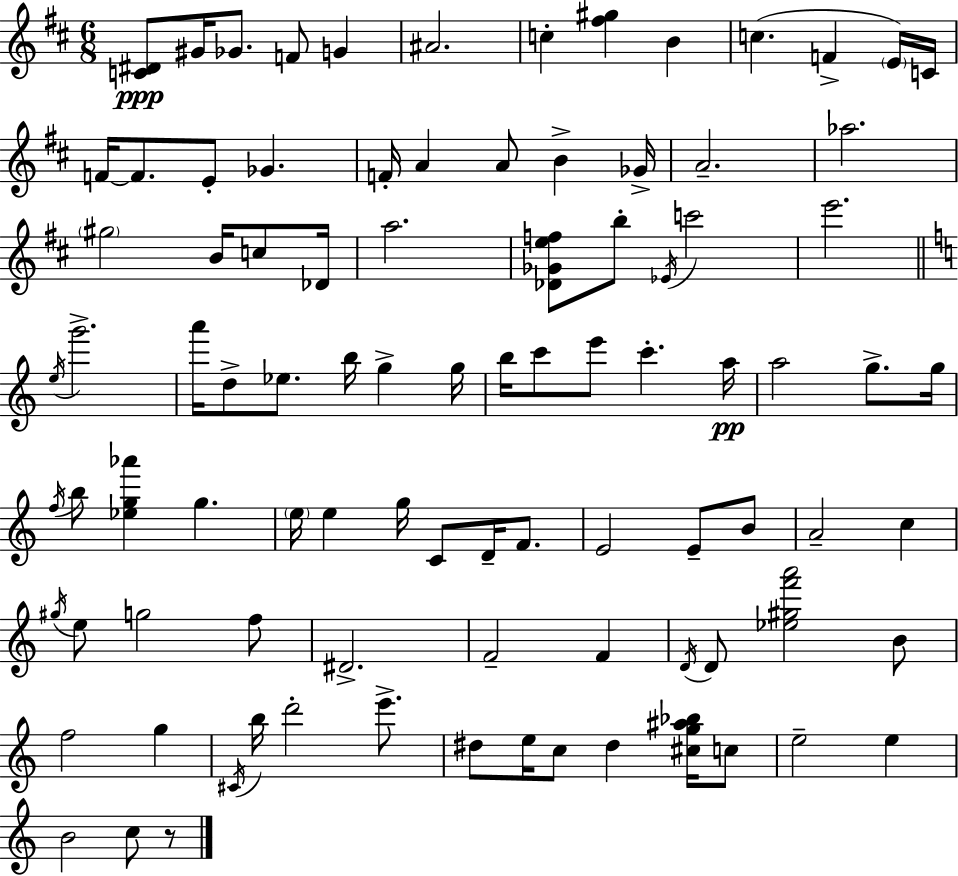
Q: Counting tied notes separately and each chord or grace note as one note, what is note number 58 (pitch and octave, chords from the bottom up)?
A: C4